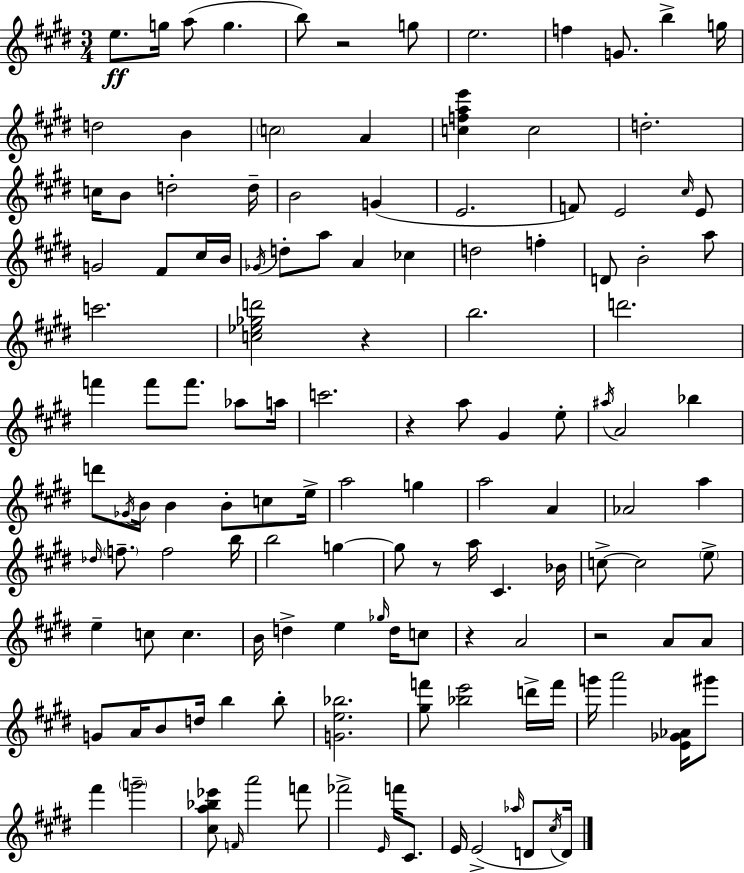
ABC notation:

X:1
T:
M:3/4
L:1/8
K:E
!ff!e3/2 =g/2 (a =g3 | b) z4 =g | e6 | =f2 =G3/2 !accent!b2 =g/2 |
=d4 B2 | =c4 A2 | [=c=fae']2 =c4 | .=d6 |
=c/2 B .=d4 !tenuto!=d/2 | B4 (=G2 | E6 | =F) E4 {c/2} E |
=G4 F c/2 B/2 | {/_G/2} .=d a A2 _c2 | =d4 .=f2 | =D .B4 a |
=c'6 | [=c_e_g=d']4 z2 | b6 | =d'6 |
=f'2 =f' =f'3/2 _a =a/2 | =c'6 | z2 a G2 .e | {/^a/2} =A4 _b2 |
=d' {/_G/2} B/2 B2 .B =c !accent!e/2 | a4 =g2 | a4 A2 | _A4 =a2 |
{_d/2} !tenuto!=f3/2 =f4 b/2 | b4 =g2- | =g z a/2 C3 _B/2 | !accent!=c- =c4 !accent!e |
!tenuto!e2 =c =c3 | B/2 !accent!=d2 e2 {_g/2} =d/2 =c | z2 A4 | z4 A A |
=G A/2 B =d/2 b2 .b | [=Ge_b]6 | [g=f'] [_be']4 !accent!=d'/2 =f'/2 | =g'/2 a'4 [E_G_A]/2 ^g' |
f'2 !tenuto!=g'4 | [ca_b_e'] {=F/2} a'4 =f' | !accent!_f'4 {E/2} =f'/2 C3/2 | E/2 (!accent!E4 {_a/2} =D {/c/2} =D/2) |]